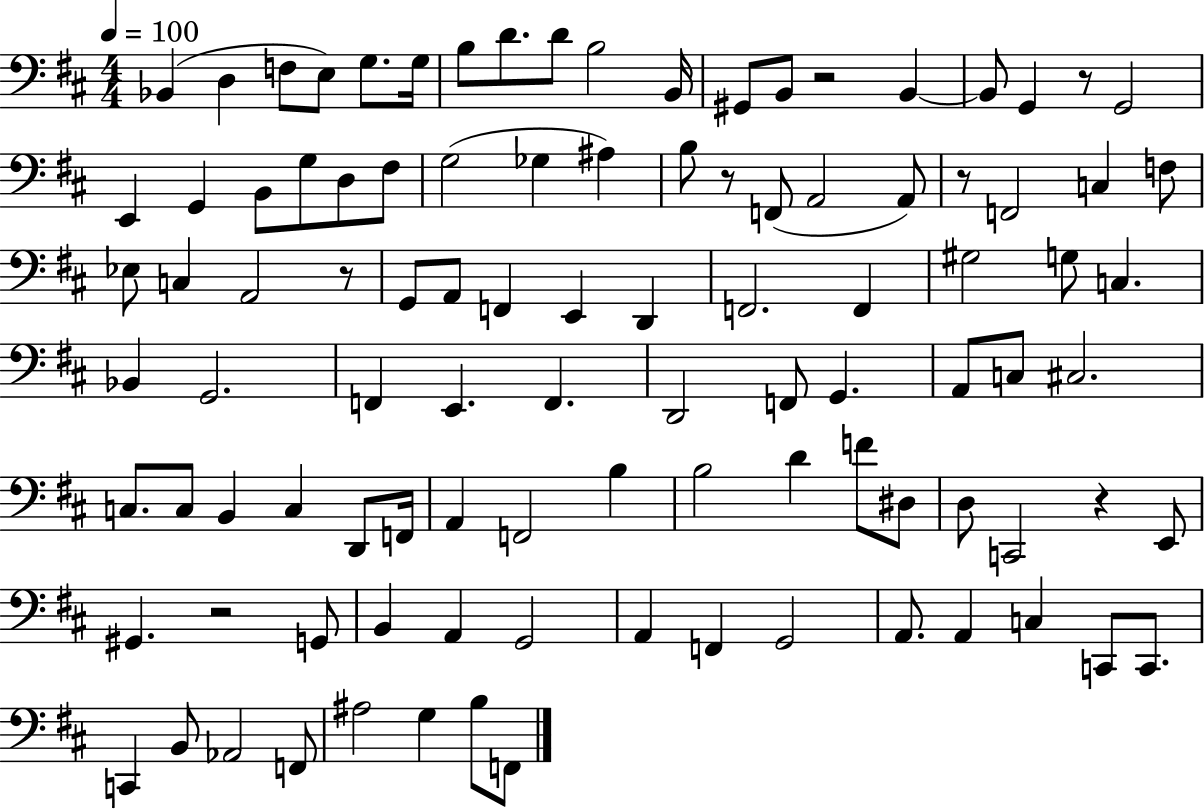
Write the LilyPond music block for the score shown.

{
  \clef bass
  \numericTimeSignature
  \time 4/4
  \key d \major
  \tempo 4 = 100
  bes,4( d4 f8 e8) g8. g16 | b8 d'8. d'8 b2 b,16 | gis,8 b,8 r2 b,4~ | b,8 g,4 r8 g,2 | \break e,4 g,4 b,8 g8 d8 fis8 | g2( ges4 ais4) | b8 r8 f,8( a,2 a,8) | r8 f,2 c4 f8 | \break ees8 c4 a,2 r8 | g,8 a,8 f,4 e,4 d,4 | f,2. f,4 | gis2 g8 c4. | \break bes,4 g,2. | f,4 e,4. f,4. | d,2 f,8 g,4. | a,8 c8 cis2. | \break c8. c8 b,4 c4 d,8 f,16 | a,4 f,2 b4 | b2 d'4 f'8 dis8 | d8 c,2 r4 e,8 | \break gis,4. r2 g,8 | b,4 a,4 g,2 | a,4 f,4 g,2 | a,8. a,4 c4 c,8 c,8. | \break c,4 b,8 aes,2 f,8 | ais2 g4 b8 f,8 | \bar "|."
}